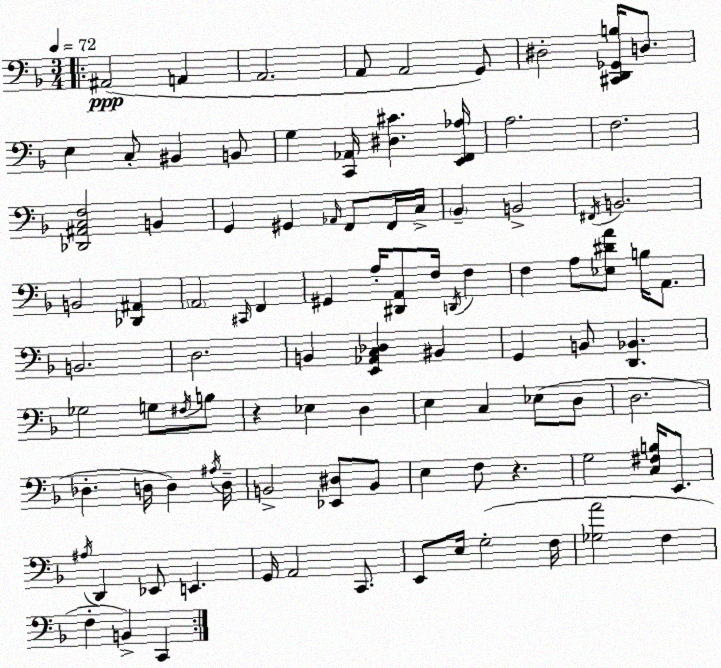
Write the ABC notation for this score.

X:1
T:
M:3/4
L:1/8
Q:1/4=72
K:F clef=bass
|: (!ppp!^A,,4 =A,,2 | A,,6 | A,, A,,4 G,,) | .^D,4 [^C,,=D,,_G,,=B,]/2 =D,3/2 |
E,2 .C, ^B,,2 =B,, | G,2 [C,,_A,,]/2 [^D,^C]3 [E,,F,,_A,]/2 | A,6 | F,6 |
[_D,,^A,,C,F,]4 =B,,2 | G,,2 ^G,,2 {_A,,/2} F,, F,,/2 !accent!C,/2 | !tenuto!B,,2 !accent!=B,,4 | {/^F,,/2} =B,,6 |
=B,,4 [_D,,^A,,]2 | A,,4 {^C,,/2} F,,2 | ^G,,2 .A,/2 [^D,,A,,] F,/2 {/=D,,/2} F,2 | F,2 A, [_E,^DA] =B,/2 A,,3/2 |
=B,,6 | D,6 | =B,,2 [E,,_A,,C,_D,]2 ^B,,2 | G,,2 =B,, [D,,_B,,]3 |
_G,4 =G, {/^F,/2} =B, | z2 _E,2 D,2 | E,2 C,2 (_E, D, | D,6 |
._D,3 =D,/2 =D,2) {/^A,/2} !tenuto!=D,/2 | !accent!=B,,4 [_E,,^D,] =B,, | E,2 F, z3 | G,4 [C,^F,=B,]/2 E,,3/2 |
{/^A,/2} D,,2 _E,, =E,,3 | G,,/2 A,,4 C,,3/2 | E,, E,/2 (.G,4 F,/2 | [_G,A]4 F,2 |
.F,2 !accent!=B,,2) C,,2 :|